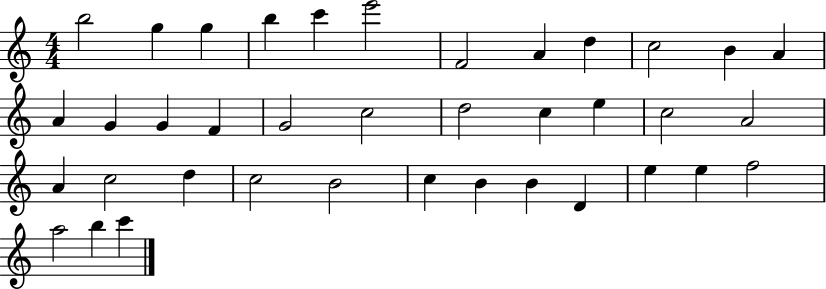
{
  \clef treble
  \numericTimeSignature
  \time 4/4
  \key c \major
  b''2 g''4 g''4 | b''4 c'''4 e'''2 | f'2 a'4 d''4 | c''2 b'4 a'4 | \break a'4 g'4 g'4 f'4 | g'2 c''2 | d''2 c''4 e''4 | c''2 a'2 | \break a'4 c''2 d''4 | c''2 b'2 | c''4 b'4 b'4 d'4 | e''4 e''4 f''2 | \break a''2 b''4 c'''4 | \bar "|."
}